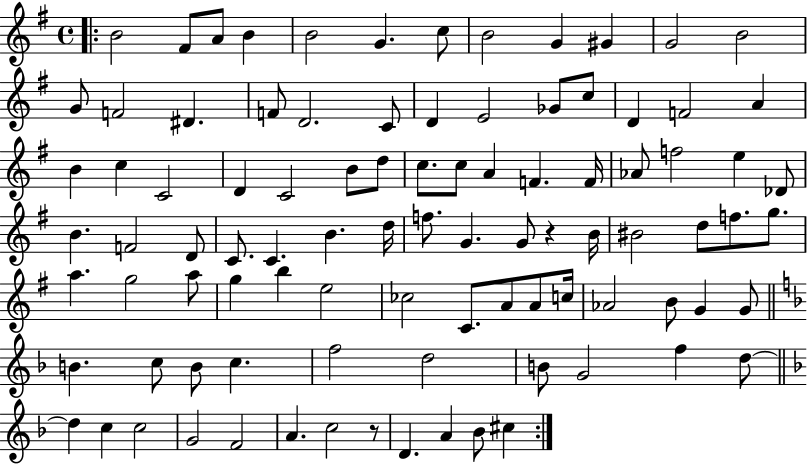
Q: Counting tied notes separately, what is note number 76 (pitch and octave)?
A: F5